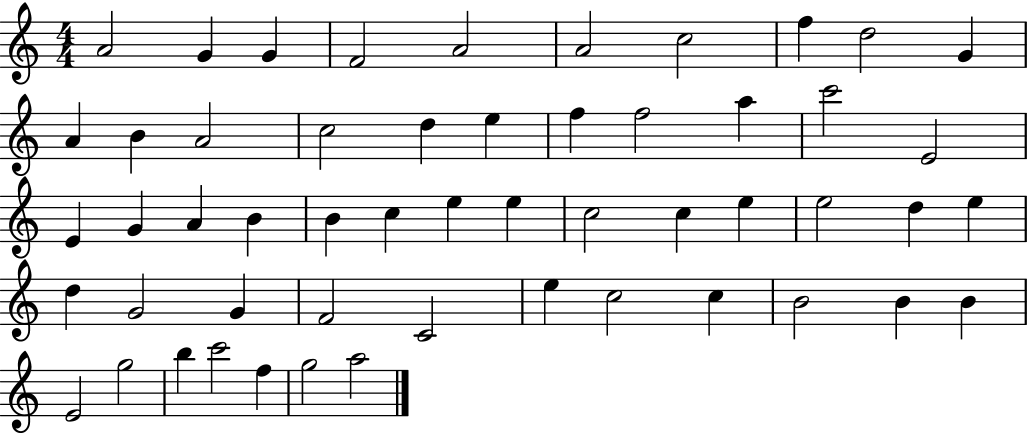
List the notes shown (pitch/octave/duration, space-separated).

A4/h G4/q G4/q F4/h A4/h A4/h C5/h F5/q D5/h G4/q A4/q B4/q A4/h C5/h D5/q E5/q F5/q F5/h A5/q C6/h E4/h E4/q G4/q A4/q B4/q B4/q C5/q E5/q E5/q C5/h C5/q E5/q E5/h D5/q E5/q D5/q G4/h G4/q F4/h C4/h E5/q C5/h C5/q B4/h B4/q B4/q E4/h G5/h B5/q C6/h F5/q G5/h A5/h